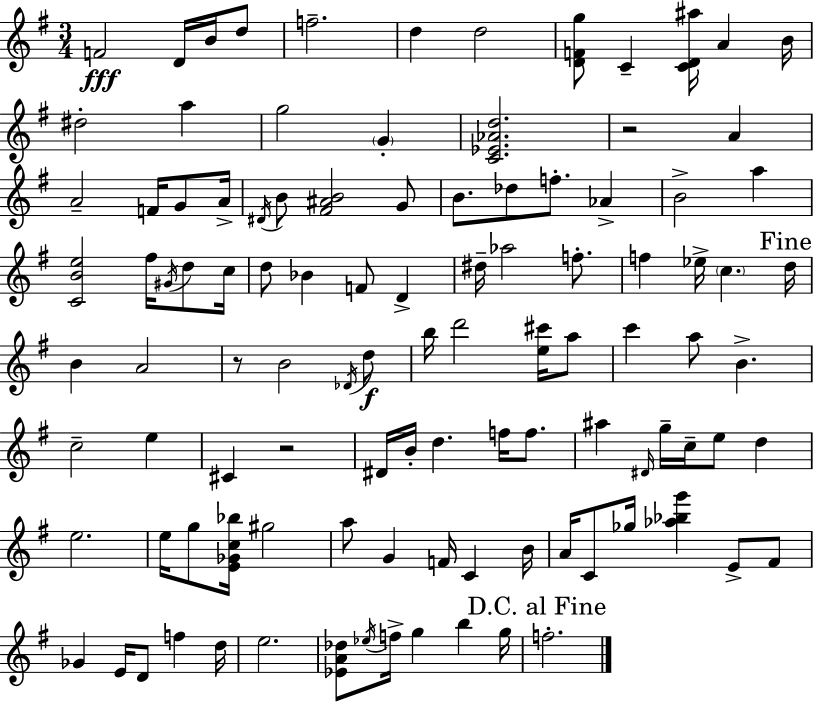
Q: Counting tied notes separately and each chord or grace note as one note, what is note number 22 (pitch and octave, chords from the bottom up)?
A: A4